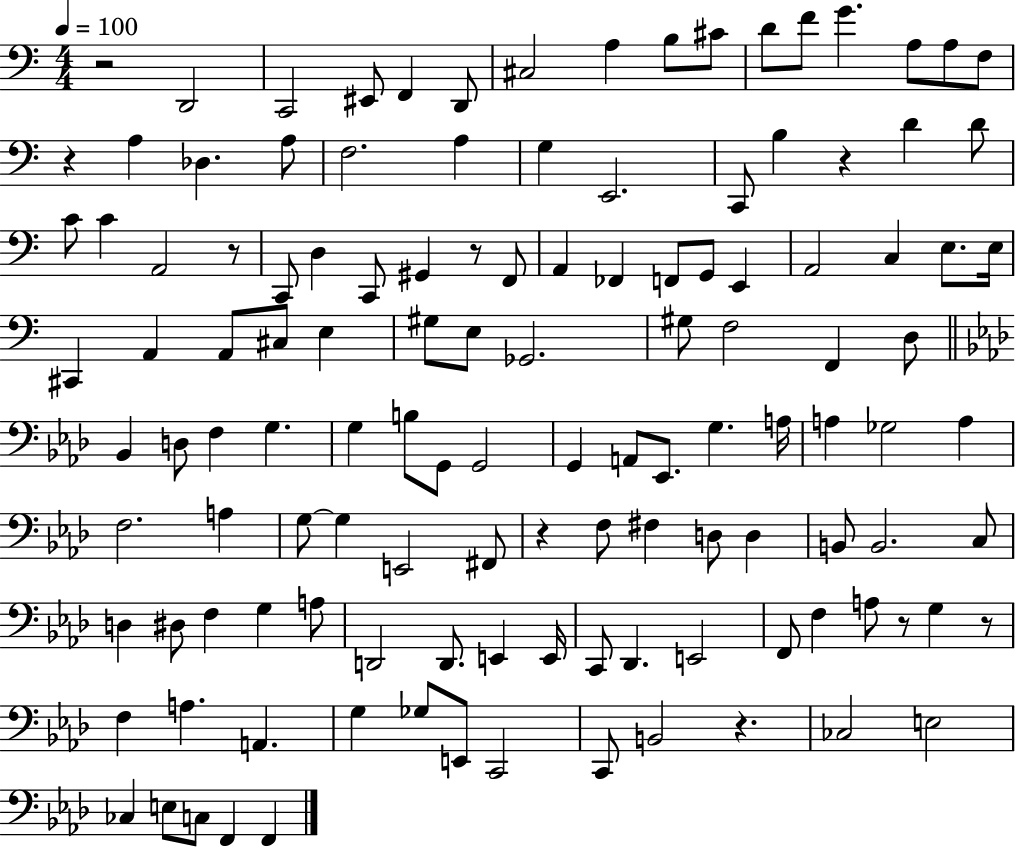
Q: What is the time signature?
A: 4/4